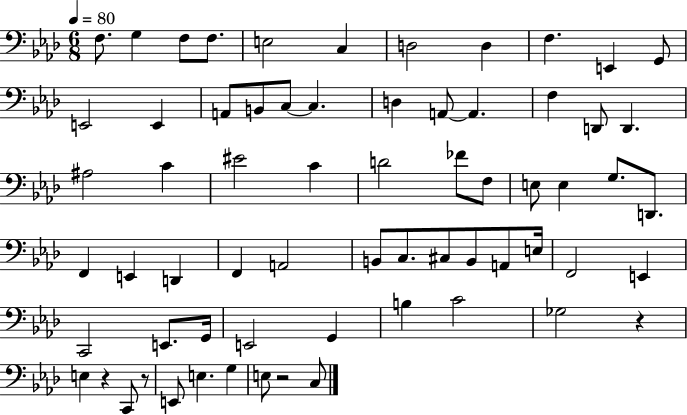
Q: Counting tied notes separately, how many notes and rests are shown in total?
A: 66